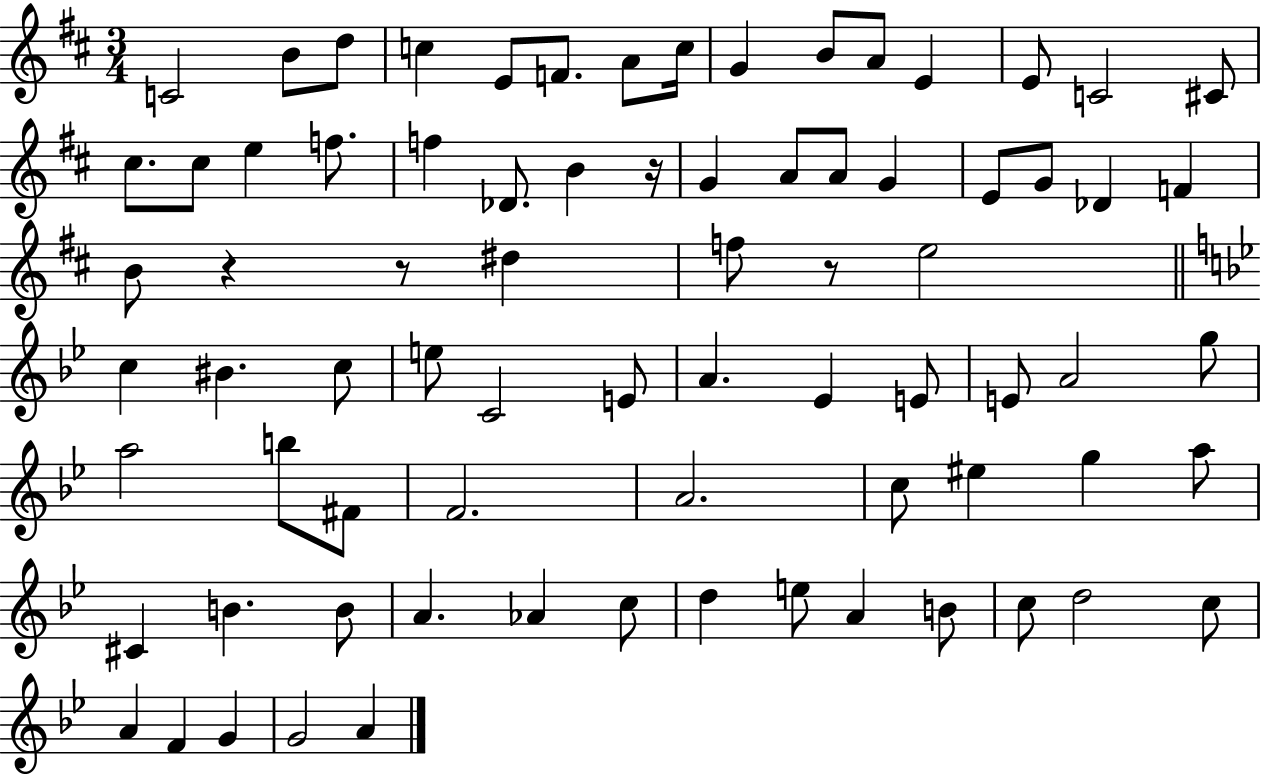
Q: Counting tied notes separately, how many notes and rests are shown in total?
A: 77